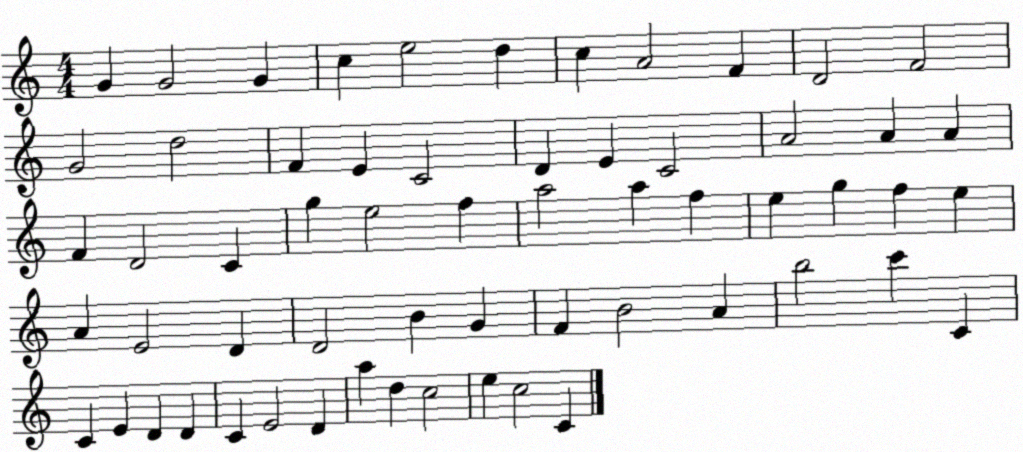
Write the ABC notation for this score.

X:1
T:
M:4/4
L:1/8
K:C
G2 G4 G2 | c2 e4 d2 | c2 A4 F2 | D4 F4 |
G4 d4 | F2 E2 C4 | D2 E2 C4 | A4 A2 A2 |
F2 D4 C2 | g2 e4 f2 | a4 a2 f2 | e2 g2 f2 e2 |
A2 E4 D2 | D4 B2 G2 | F2 B4 A2 | b4 c'2 C2 |
C2 E2 D2 D2 | C2 E4 D2 | a2 d2 c4 | e2 c4 C2 |]